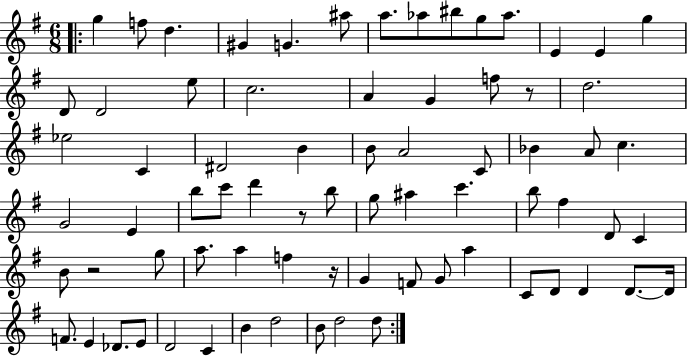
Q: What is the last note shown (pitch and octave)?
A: D5